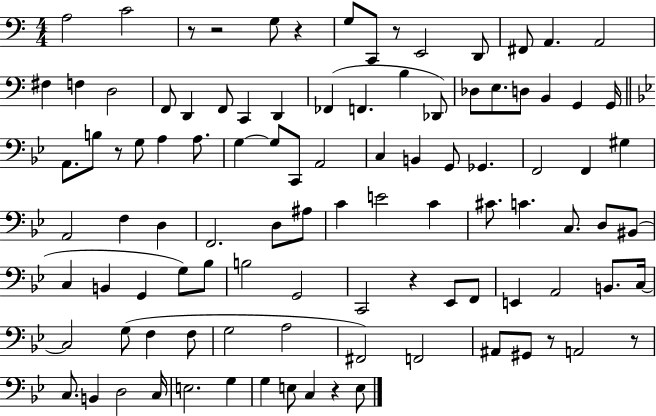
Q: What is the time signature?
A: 4/4